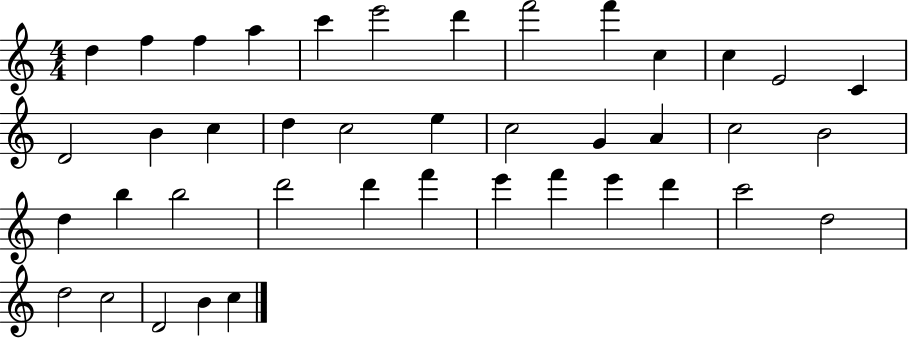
X:1
T:
M:4/4
L:1/8
K:C
d2 f2 f2 a2 | c'2 e'4 d'2 | f'4 f'2 c2 | c2 E4 C2 |
D4 B2 c2 | d2 c4 e2 | c4 G2 A2 | c4 B4 |
d2 b2 b4 | d'4 d'2 f'2 | e'2 f'2 e'2 d'2 | c'4 d4 |
d4 c4 | D4 B2 c2 |]